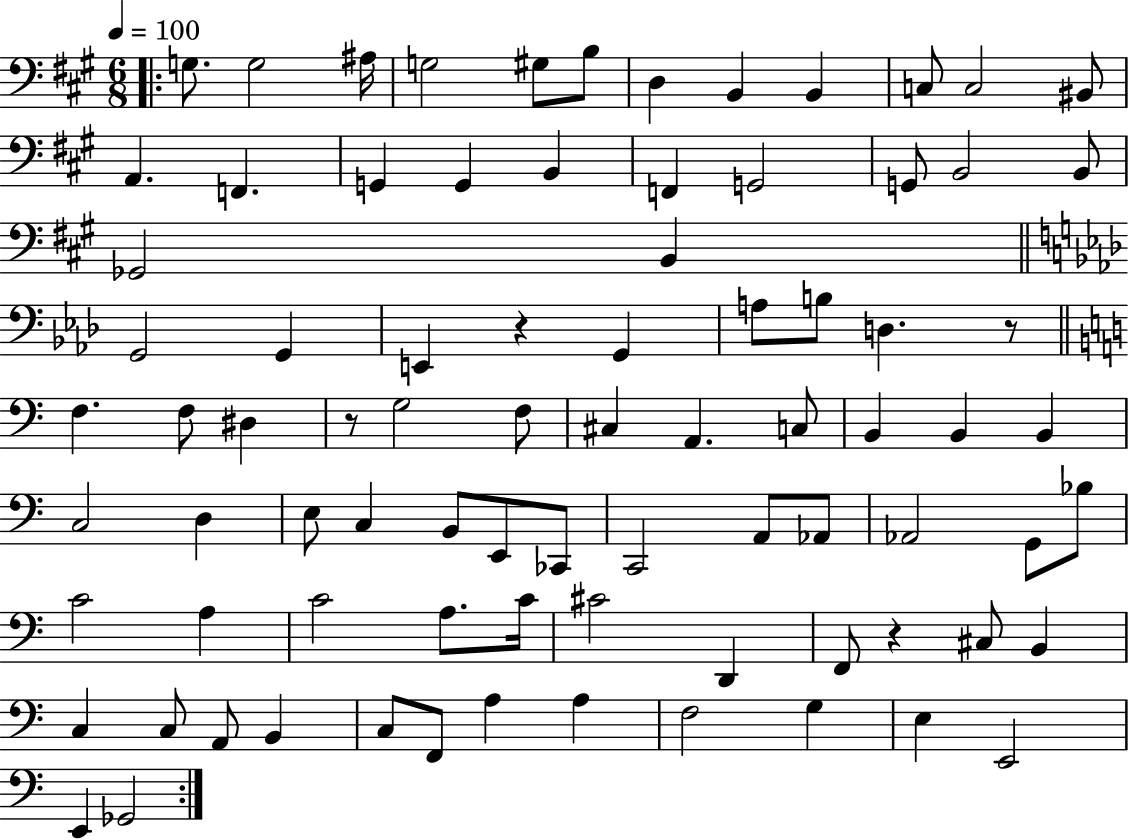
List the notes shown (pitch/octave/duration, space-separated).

G3/e. G3/h A#3/s G3/h G#3/e B3/e D3/q B2/q B2/q C3/e C3/h B#2/e A2/q. F2/q. G2/q G2/q B2/q F2/q G2/h G2/e B2/h B2/e Gb2/h B2/q G2/h G2/q E2/q R/q G2/q A3/e B3/e D3/q. R/e F3/q. F3/e D#3/q R/e G3/h F3/e C#3/q A2/q. C3/e B2/q B2/q B2/q C3/h D3/q E3/e C3/q B2/e E2/e Cb2/e C2/h A2/e Ab2/e Ab2/h G2/e Bb3/e C4/h A3/q C4/h A3/e. C4/s C#4/h D2/q F2/e R/q C#3/e B2/q C3/q C3/e A2/e B2/q C3/e F2/e A3/q A3/q F3/h G3/q E3/q E2/h E2/q Gb2/h